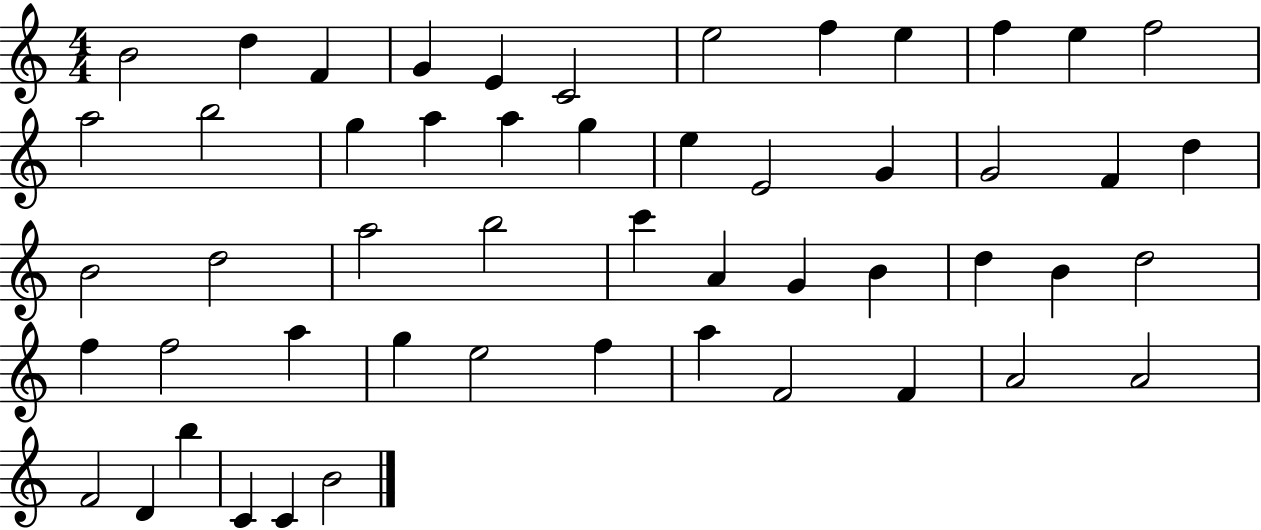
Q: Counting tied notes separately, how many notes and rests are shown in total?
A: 52